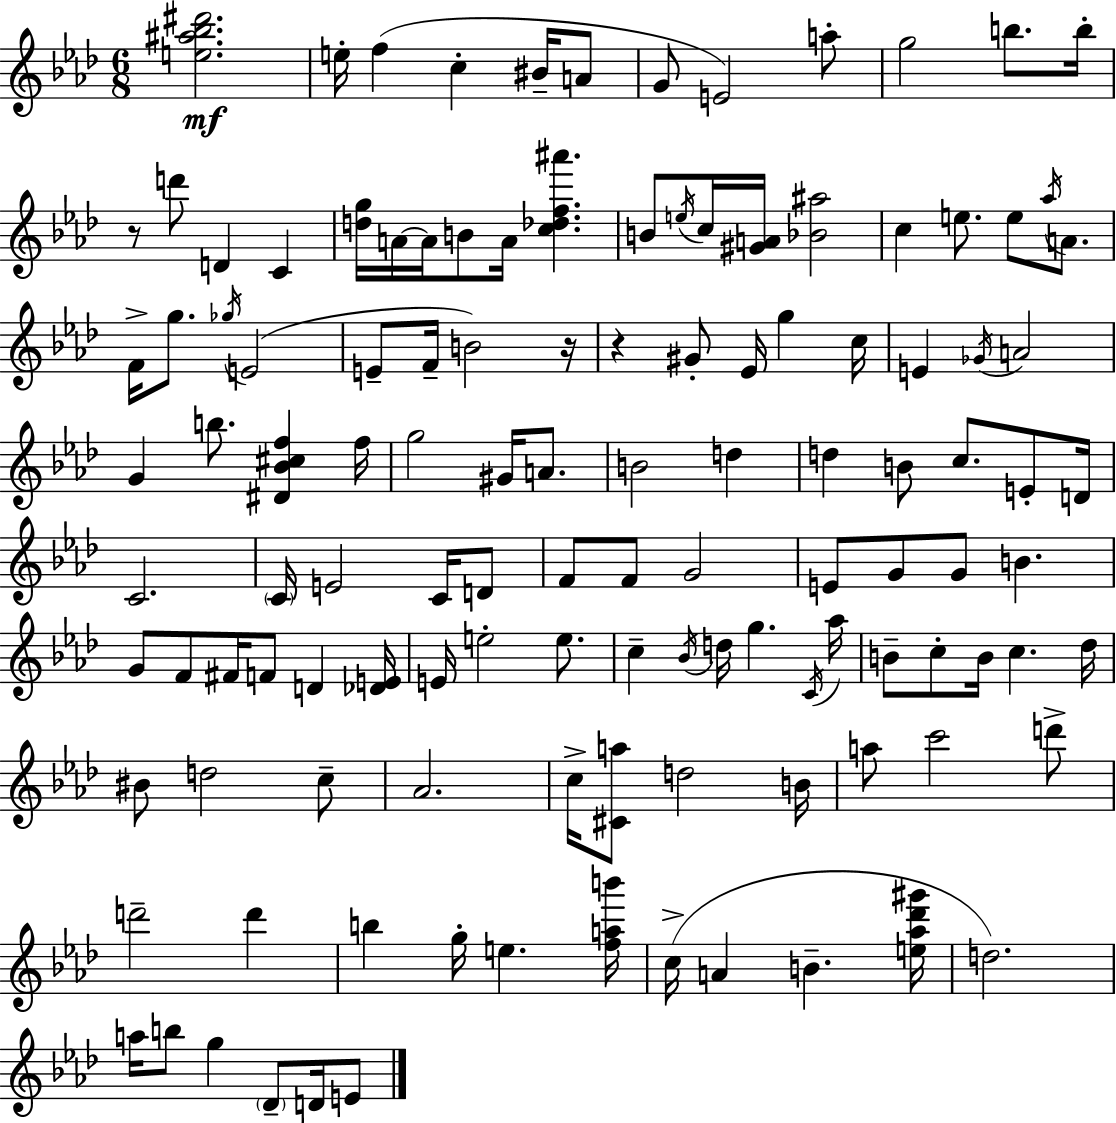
X:1
T:
M:6/8
L:1/8
K:Ab
!mf![=e^ab^d']6 | .=e/2 (f2 .c2 !tenuto!^B/2 =A | G =E4) .=a | g4 =b3/2 .=b/2 |
z =d' =D2 C2 | [=dg]/2 =A/2- =A/2 =B =A/2 [c_df^a']3 | =B {/=e/2} c/2 [^G=A]/2 [_B^a]4 | c2 =e3/2 =e {/a/2} =A3/2 |
!accent!F/2 g3/2 {/_g/2} (=E4 | !tenuto!=E !tenuto!F/2 =B4) z/2 | z2 .^G E/2 =g2 c/2 | =E2 {/_G/2} =A4 |
G2 =b3/2 [^D_B^cf]2 f/2 | g4 ^G/2 =A3/2 | =B4 =d2 | =d2 =B c3/2 .=E =D/2 |
C6 | C/2 =E4 C/2 =D | F F G4 | =E G G =B3 |
G F ^F/2 =F =D2 [_D=E]/2 | =E/2 .=e4 =e3/2 | !tenuto!c2 {/B/2} =d/2 g3 {/C/2} a/2 | !tenuto!=B .c =B/2 c3 d/2 |
^B =d4 !tenuto!c | A6 | !accent!c/2 [^C=a] =d4 =B/2 | =a c'4 !accent!=d' |
!tenuto!=d'4 =d'2 | =b2 .g/2 =e3 [f=a=b']/2 | (!accent!c/2 =A2 !tenuto!=B3 [=e_ad'^g']/2 | =d6) |
=a/2 =b g2 !tenuto!D =D/2 =E |]